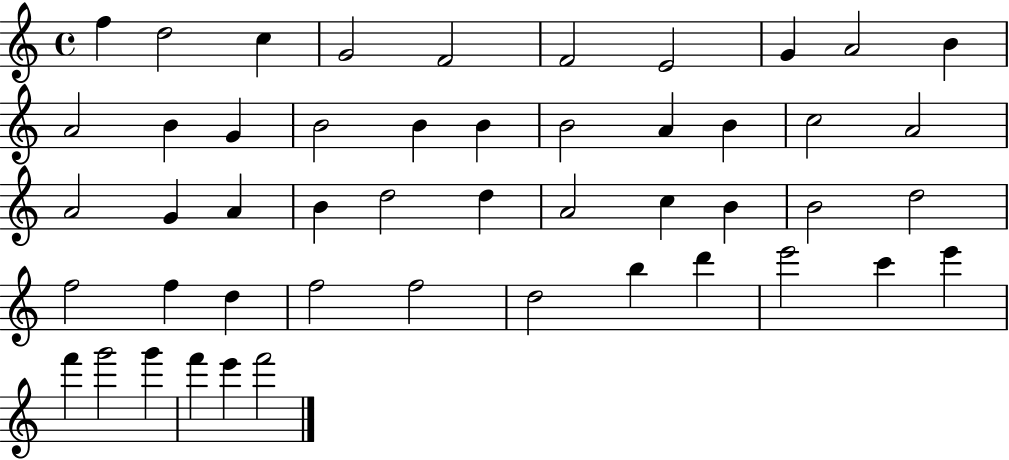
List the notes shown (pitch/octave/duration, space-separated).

F5/q D5/h C5/q G4/h F4/h F4/h E4/h G4/q A4/h B4/q A4/h B4/q G4/q B4/h B4/q B4/q B4/h A4/q B4/q C5/h A4/h A4/h G4/q A4/q B4/q D5/h D5/q A4/h C5/q B4/q B4/h D5/h F5/h F5/q D5/q F5/h F5/h D5/h B5/q D6/q E6/h C6/q E6/q F6/q G6/h G6/q F6/q E6/q F6/h